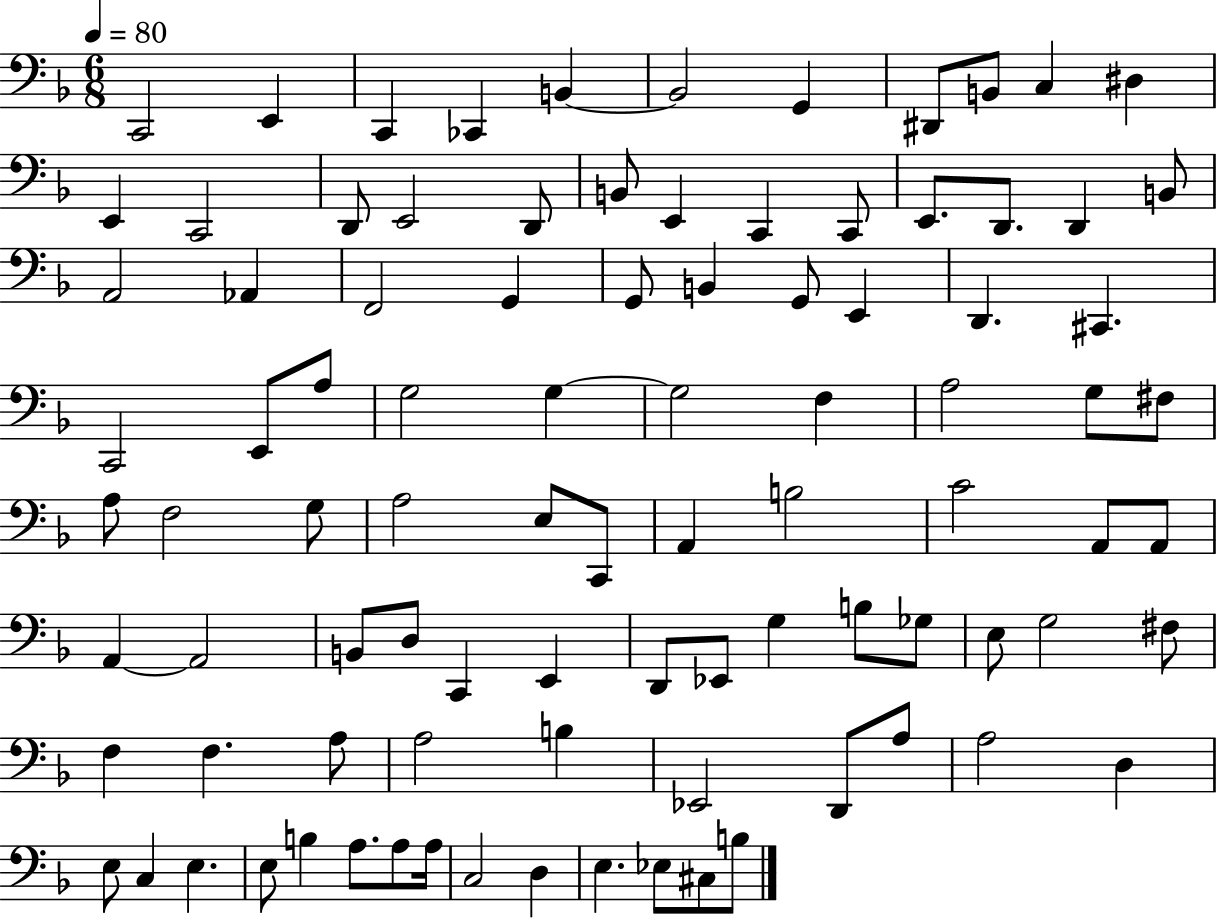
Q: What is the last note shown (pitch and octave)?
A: B3